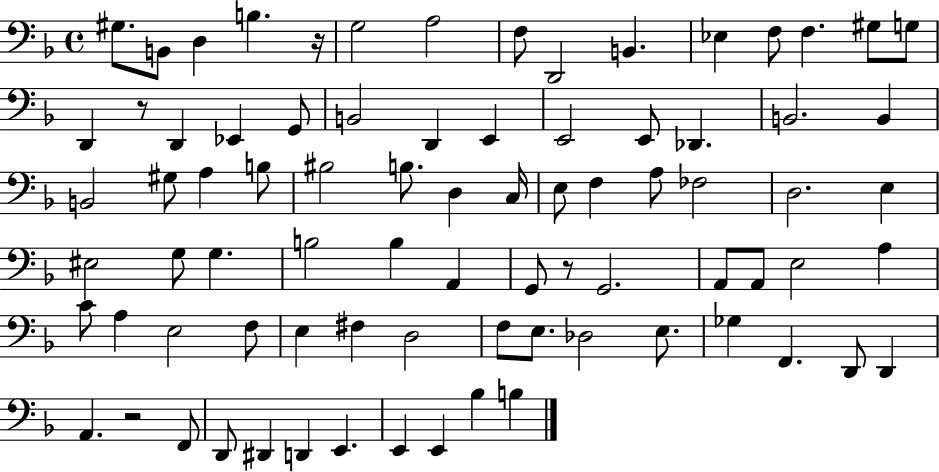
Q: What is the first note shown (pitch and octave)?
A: G#3